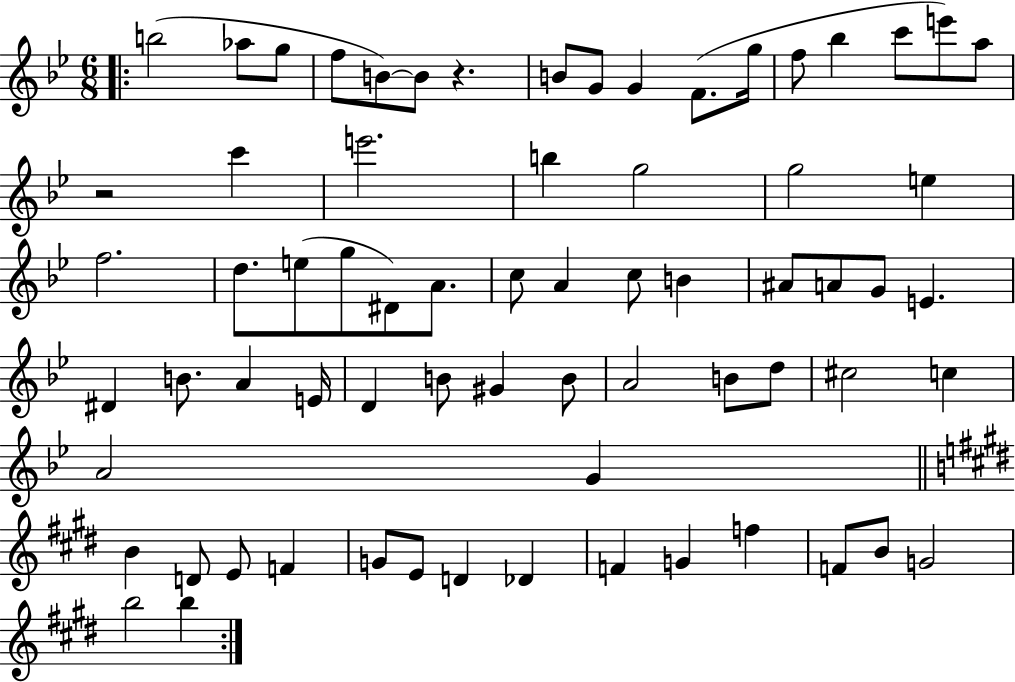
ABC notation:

X:1
T:
M:6/8
L:1/8
K:Bb
|: (=b4 _a g | f =B-) =B z3 | =B G G2 (F3/2 g/2 | f b2 c' =e') a |
z4 c'2 | =e'6 | =b2 g4 | g4 =e2 |
f6 | d3/2 (=e g ^D) A3/2 | c A2 c =B2 | ^A =A G =E3 |
^D2 =B3/2 A2 =E/2 | D2 =B ^G2 =B | A4 =B d | ^c4 =c2 |
A4 G2 ||
K:E
B2 =D E =F2 | =G E =D2 _D2 | =F2 =G2 =f2 | =F B =G4 |
b4 b2 :|